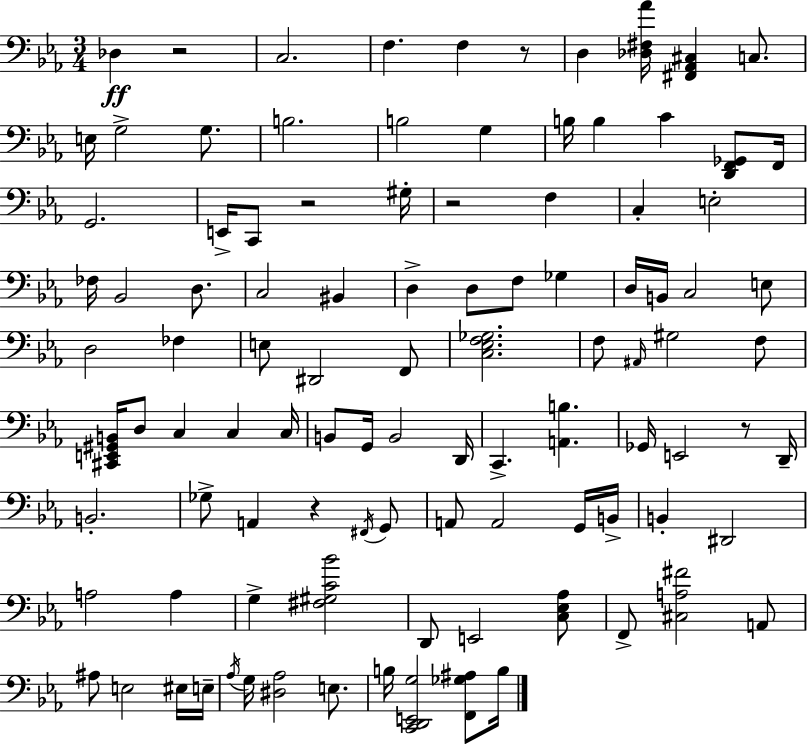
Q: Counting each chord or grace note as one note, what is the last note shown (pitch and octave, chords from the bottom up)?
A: B3